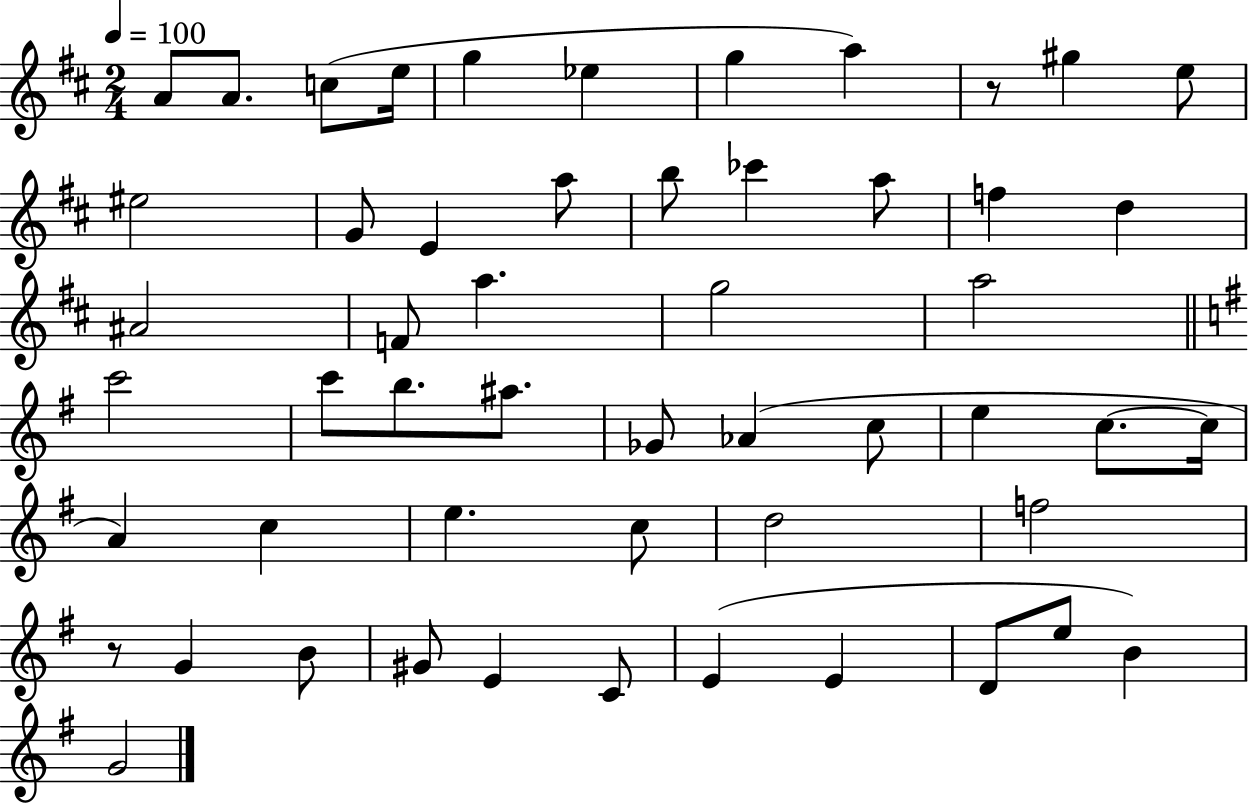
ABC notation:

X:1
T:
M:2/4
L:1/8
Q:1/4=100
K:D
A A3/2 (=c e/2 | g2 _e2 | g2 a2) | z ^g2 e |
^e4 | G E2 a | b _c'2 a | =f2 d2 |
^A4 | =F a3 | g4 | a4 ||
K:G
c'4 | c' b3/2 ^a3/2 | _G (_A2 c | e2 c3/2- c/2 |
A2) c2 | e3 c | d4 | =f4 |
z G2 B | ^G E2 C | (E2 E2 | D e B2) |
G4 |]